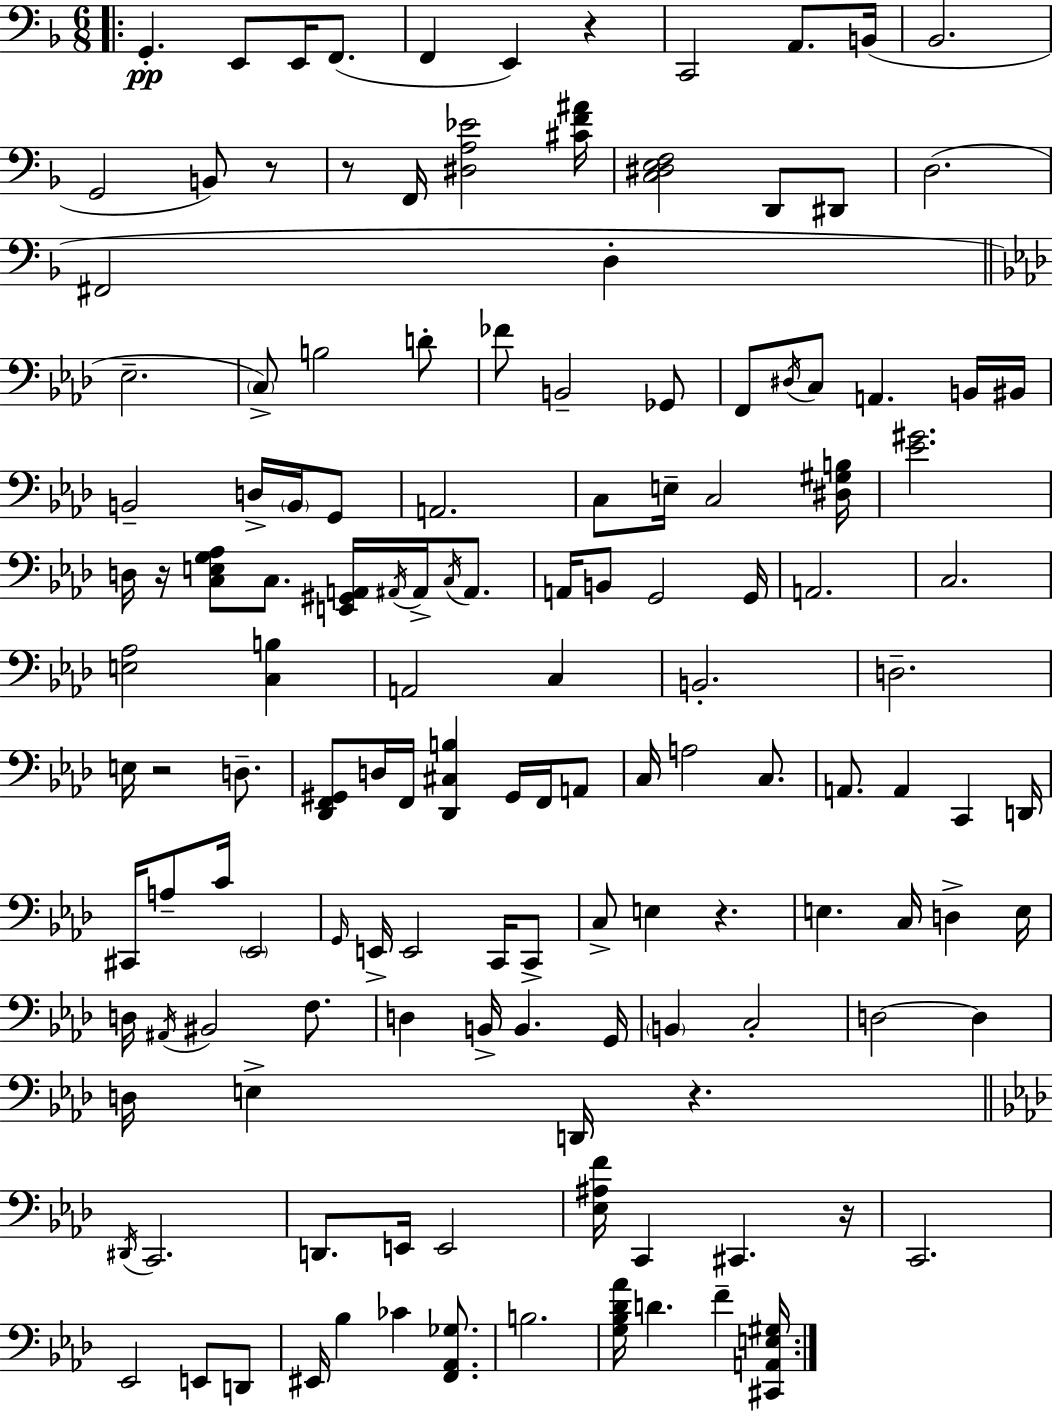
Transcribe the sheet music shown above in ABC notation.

X:1
T:
M:6/8
L:1/8
K:Dm clef=bass
|: !pp!.G,,3 E,, E,,/2 (F,,3/2 | F,,2 E,,2) z2 | C,,4 A,,3/2 (=B,,/2 | B,,6 |
G,,4 =B,,) z | z F,,/2 [^D,A,_E]4 [^CF^A]/2 | [C,^D,E,F,]4 =D,, ^D,, | (D,6 |
^F,,4 .D,2 ||
K:Ab clef=bass
!tenuto!E,6 | !accent!C,) =B,4 .=D | _F !tenuto!=B,,4 _G,, | F,, {/^D,/2} C, =A,,3 =B,,/2 ^B,,/2 |
!tenuto!=B,,4 !accent!=D,/2 =B,,/2 G,, | =A,,6 | C, !tenuto!=E,/2 C,4 [^D,^G,=B,]/2 | [E^G]6 |
=D,/2 z/2 [C,=E,G,A,] C,3/2 [=E,,^G,,=A,,]/2 {/^A,,/2} !accent!^A,,/2 {/C,/2} ^A,,3/2 | =A,,/2 =B,, G,,4 G,,/2 | =A,,6 | C,6 |
[=E,A,]4 [C,=B,]2 | =A,,4 C,2 | .=B,,6 | !tenuto!=D,6 |
=E,/2 z4 !tenuto!=D,3/2 | [D,,F,,^G,,] =D,/2 F,,/2 [_D,,^C,=B,]2 ^G,,/2 F,,/2 =A,, | C,/2 =A,4 C,3/2 | =A,,3/2 =A,,2 C,,2 =D,,/2 |
^C,,/2 !tenuto!=A, =C/2 E,,4 | {G,,/2} !accent!=E,,/2 =E,,4 C,,/2 !accent!C,, | !accent!C, =E,2 z3 | =E,3 C,/2 !accent!=D,2 =E,/2 |
=D,/2 {/^A,,/2} ^B,,4 F,3/2 | =D,2 !accent!=B,,/2 =B,,3 G,,/2 | =B,,2 .C,4 | =D,4- =D,2 |
=D,/2 !accent!=E,2 =D,,/2 z3 ||
K:Ab clef=bass
{/^D,,/2} C,,6 | =D,,3/2 =E,,/2 =E,,4 | [E,^A,F]/2 C,,2 ^C,,3 z/2 | C,,6 |
E,,4 =E,, =D,, | ^E,,/2 B,2 _C2 [F,,A,,_G,]3/2 | =B,6 | [G,B,DA]/2 =D3 !tenuto!F2 [^C,,=A,,=E,^G,]/2 :|